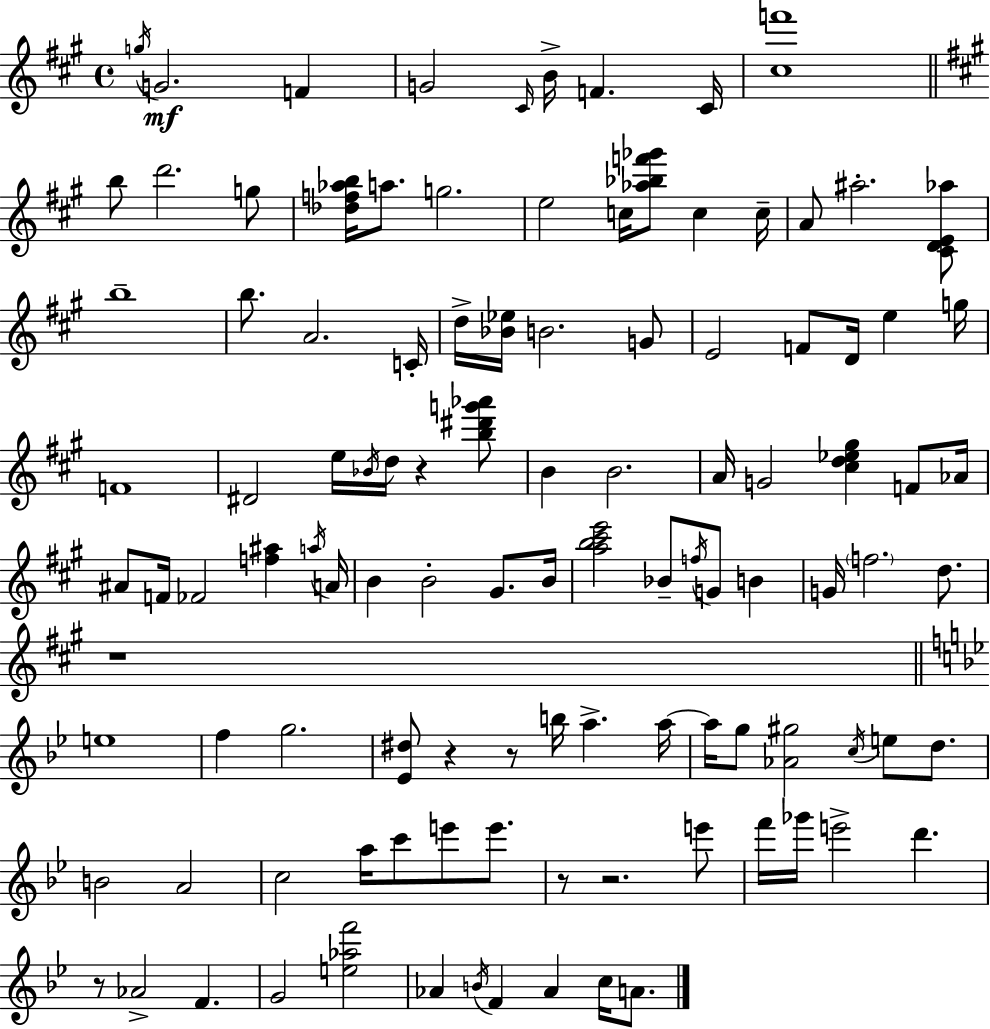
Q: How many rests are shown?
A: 7